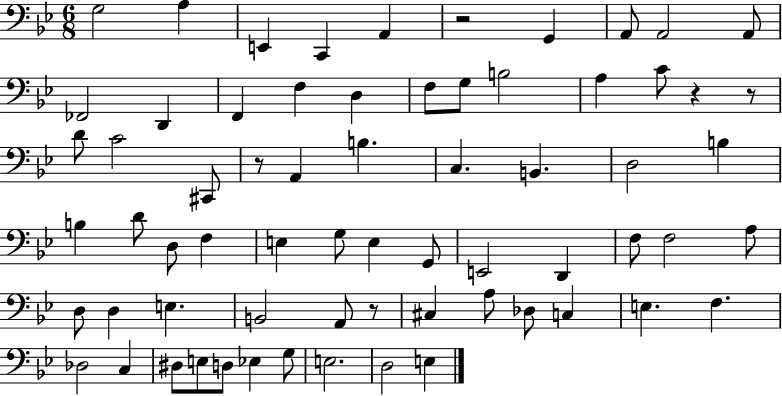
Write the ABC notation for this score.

X:1
T:
M:6/8
L:1/8
K:Bb clef=bass
G,4 A,2 | =E,,2 C,,2 A,,2 | z4 G,,2 | A,, A,,4 A,, |
_F,,4 D,,2 | F,,2 F,2 D,2 | F, G, =B,4 | A,2 C z2 z |
D C4 ^C,, | z A,,2 =B,3 | C,3 =B,,3 | D,4 =B,2 |
=B,2 D D, F,2 | =E,2 G, =E,2 G,, | =E,,4 D,,2 | F, F,4 A, |
D, D,2 =E,3 | =B,,4 A,, z | ^C,2 A, _D, =C,2 | =E,3 F,3 |
_D,4 C,2 | ^D, =E, =D, _E,2 G, | =E,6 | D,4 =E,2 |]